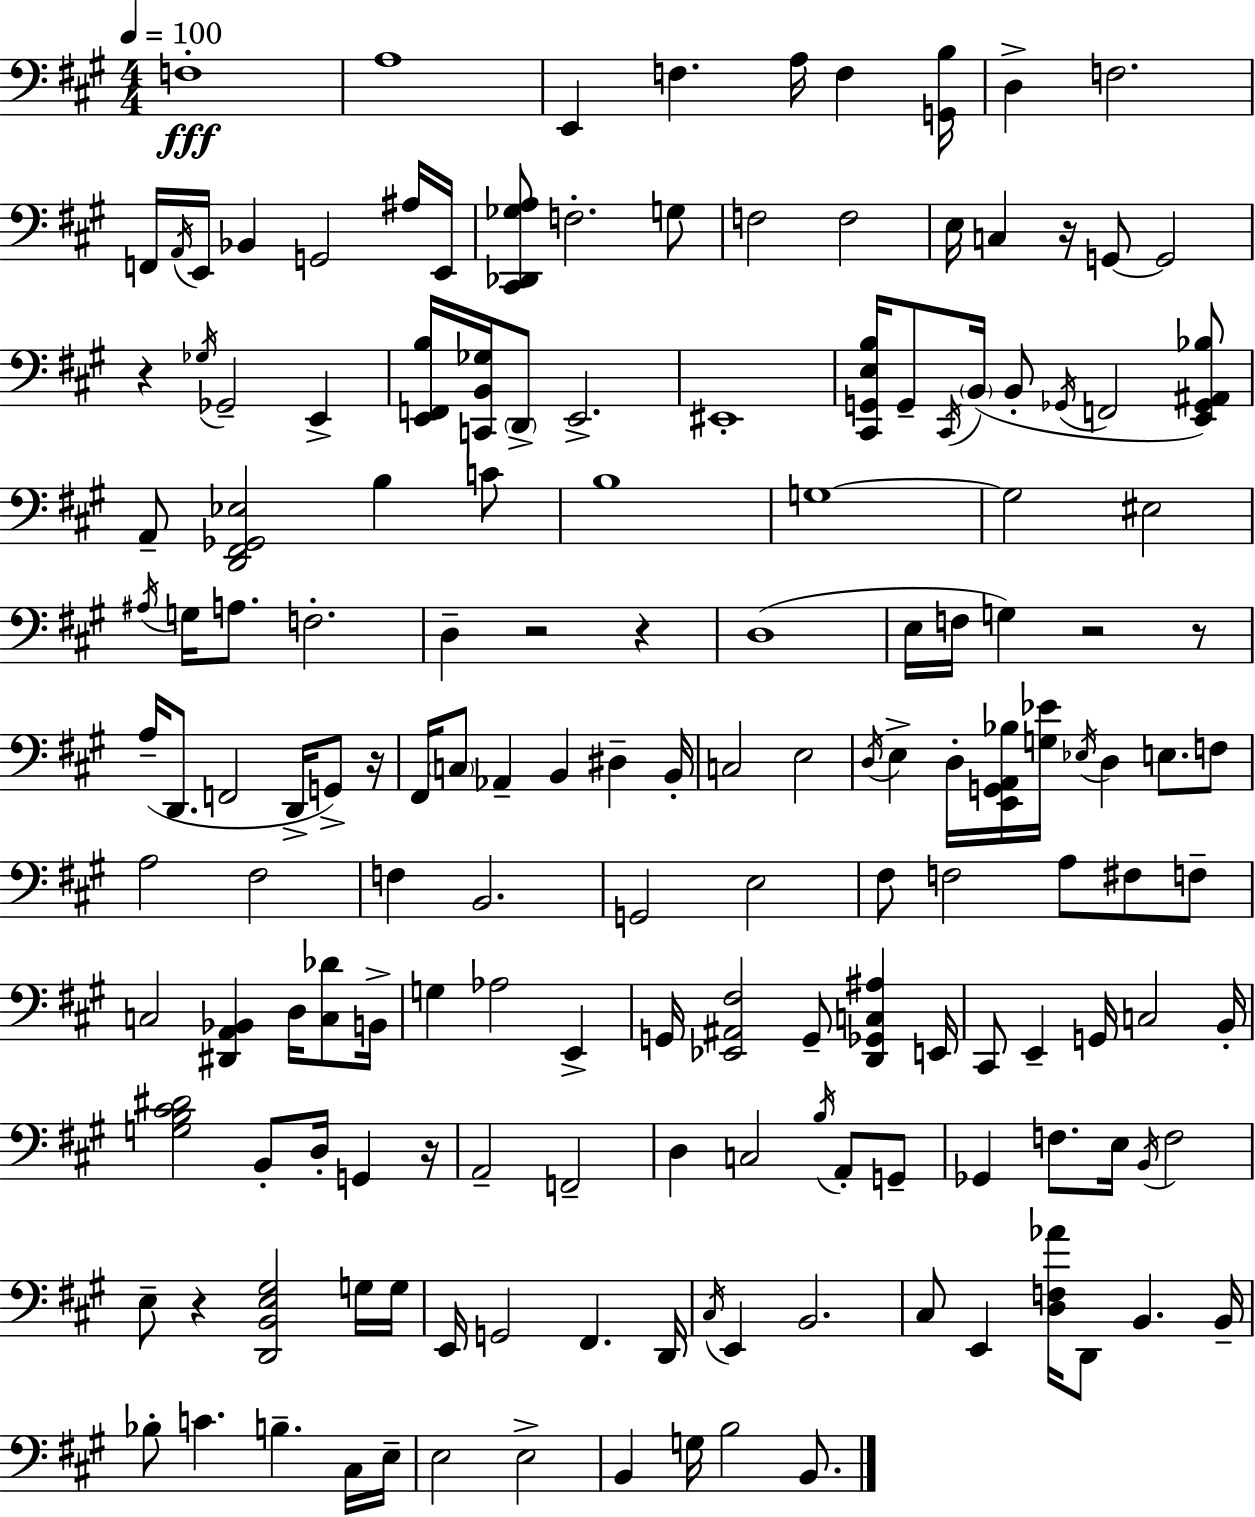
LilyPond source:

{
  \clef bass
  \numericTimeSignature
  \time 4/4
  \key a \major
  \tempo 4 = 100
  f1-.\fff | a1 | e,4 f4. a16 f4 <g, b>16 | d4-> f2. | \break f,16 \acciaccatura { a,16 } e,16 bes,4 g,2 ais16 e,16 | <cis, des, ges a>8 f2.-. g8 | f2 f2 | e16 c4 r16 g,8~ g,2 | \break r4 \acciaccatura { ges16 } ges,2-- e,4-> | <e, f, b>16 <c, b, ges>16 \parenthesize d,8-> e,2.-> | eis,1-. | <cis, g, e b>16 g,8-- \acciaccatura { cis,16 } \parenthesize b,16( b,8-. \acciaccatura { ges,16 } f,2 <e, ges, ais, bes>8) | \break a,8-- <d, fis, ges, ees>2 b4 c'8 | b1 | g1~ | g2 eis2 | \break \acciaccatura { ais16 } g16 a8. f2.-. | d4-- r2 r4 | d1( | e16 f16 g4) r2 r8 | \break a16--( d,8. f,2 d,16-> g,8->) r16 | fis,16 \parenthesize c8 aes,4-- b,4 dis4-- b,16-. | c2 e2 | \acciaccatura { d16 } e4-> d16-. <e, g, a, bes>16 <g ees'>16 \acciaccatura { ees16 } d4 e8. f8 | \break a2 fis2 | f4 b,2. | g,2 e2 | fis8 f2 a8 fis8 f8-- | \break c2 <dis, a, bes,>4 d16 <c des'>8 b,16-> | g4 aes2 e,4-> | g,16 <ees, ais, fis>2 g,8-- <d, ges, c ais>4 e,16 | cis,8 e,4-- g,16 c2 b,16-. | \break <g b cis' dis'>2 b,8-. d16-. g,4 r16 | a,2-- f,2-- | d4 c2 \acciaccatura { b16 } a,8-. g,8-- | ges,4 f8. e16 \acciaccatura { b,16 } f2 | \break e8-- r4 <d, b, e gis>2 g16 g16 | e,16 g,2 fis,4. d,16 | \acciaccatura { cis16 } e,4 b,2. | cis8 e,4 <d f aes'>16 d,8 b,4. b,16-- | \break bes8-. c'4. b4.-- cis16 e16-- | e2 e2-> | b,4 g16 b2 b,8. | \bar "|."
}